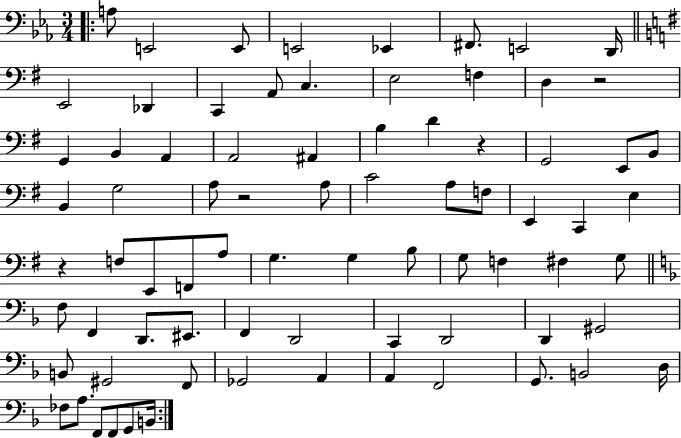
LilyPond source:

{
  \clef bass
  \numericTimeSignature
  \time 3/4
  \key ees \major
  \repeat volta 2 { \bar ".|:" a8 e,2 e,8 | e,2 ees,4 | fis,8. e,2 d,16 | \bar "||" \break \key g \major e,2 des,4 | c,4 a,8 c4. | e2 f4 | d4 r2 | \break g,4 b,4 a,4 | a,2 ais,4 | b4 d'4 r4 | g,2 e,8 b,8 | \break b,4 g2 | a8 r2 a8 | c'2 a8 f8 | e,4 c,4 e4 | \break r4 f8 e,8 f,8 a8 | g4. g4 b8 | g8 f4 fis4 g8 | \bar "||" \break \key f \major f8 f,4 d,8. eis,8. | f,4 d,2 | c,4 d,2 | d,4 gis,2 | \break b,8 gis,2 f,8 | ges,2 a,4 | a,4 f,2 | g,8. b,2 d16 | \break fes8 a8. f,8 f,8 g,8 b,16 | }
}